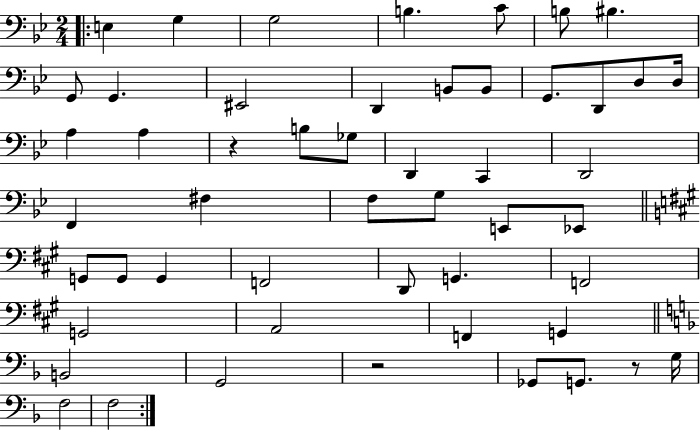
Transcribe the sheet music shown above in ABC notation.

X:1
T:
M:2/4
L:1/8
K:Bb clef=bass
|: =E,2 G,2 | G,4 | =B,3 C | =B, ^B,3 |
G,, G,,3 | ^E,,4 | D,,2 =B,, =B,, | G,,3/2 D,, D, D,/2 |
A,2 A,2 | z2 =B, _G, | D,,2 C,,2 | D,,4 |
F,,2 ^F,2 | F, G, =E,, _E,, ||
K:A clef=bass
=G,, =G,, =G,,2 | =F,,4 | D,, =G,,3 | =F,,4 |
=G,,4 | A,,4 | =F,,2 =G,,2 ||
K:F clef=bass
=B,,4 | G,,4 | z4 | _G,, =G,,3/2 z =G,/2 |
F,4 | F,4 :|